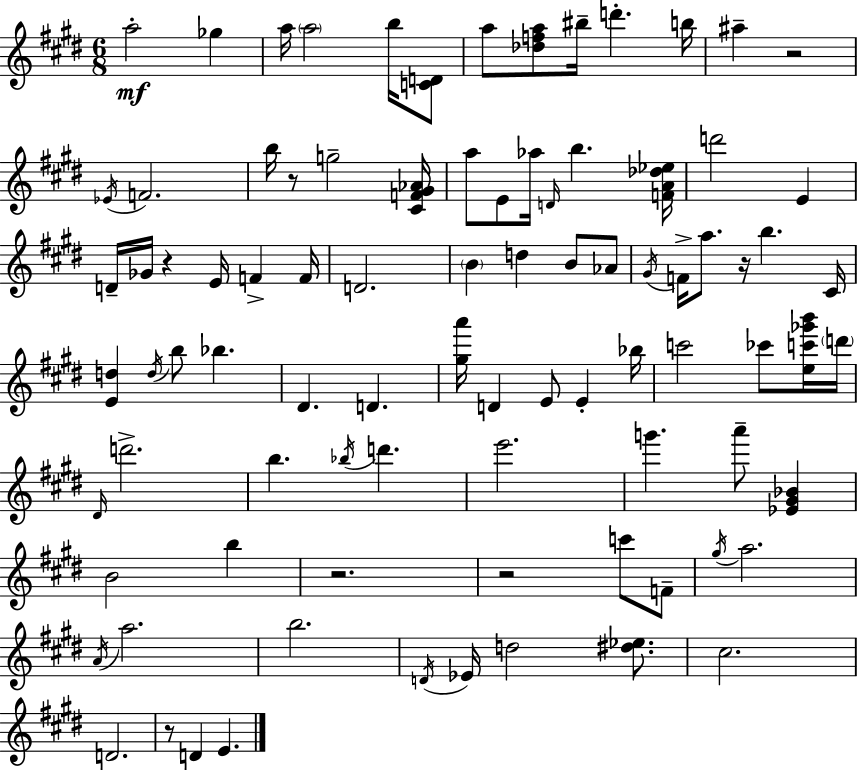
A5/h Gb5/q A5/s A5/h B5/s [C4,D4]/e A5/e [Db5,F5,A5]/e B#5/s D6/q. B5/s A#5/q R/h {Eb4/s} F4/h. B5/s R/e G5/h [C#4,F4,G#4,Ab4]/s A5/e E4/e Ab5/s {D4/s} B5/q. [F4,A4,Db5,Eb5]/s D6/h E4/q D4/s Gb4/s R/q E4/s F4/q F4/s D4/h. B4/q D5/q B4/e Ab4/e {G#4/s} F4/s A5/e. R/s B5/q. C#4/s [E4,D5]/q {D5/s} B5/e Bb5/q. D#4/q. D4/q. [G#5,A6]/s D4/q E4/e E4/q Bb5/s C6/h Cb6/e [E5,C6,Gb6,B6]/s D6/s {D#4/s} D6/h. B5/q. {Bb5/s} D6/q. E6/h. G6/q. A6/e [Eb4,G#4,Bb4]/q B4/h B5/q R/h. R/h C6/e F4/e {G#5/s} A5/h. {A4/s} A5/h. B5/h. {D4/s} Eb4/s D5/h [D#5,Eb5]/e. C#5/h. D4/h. R/e D4/q E4/q.